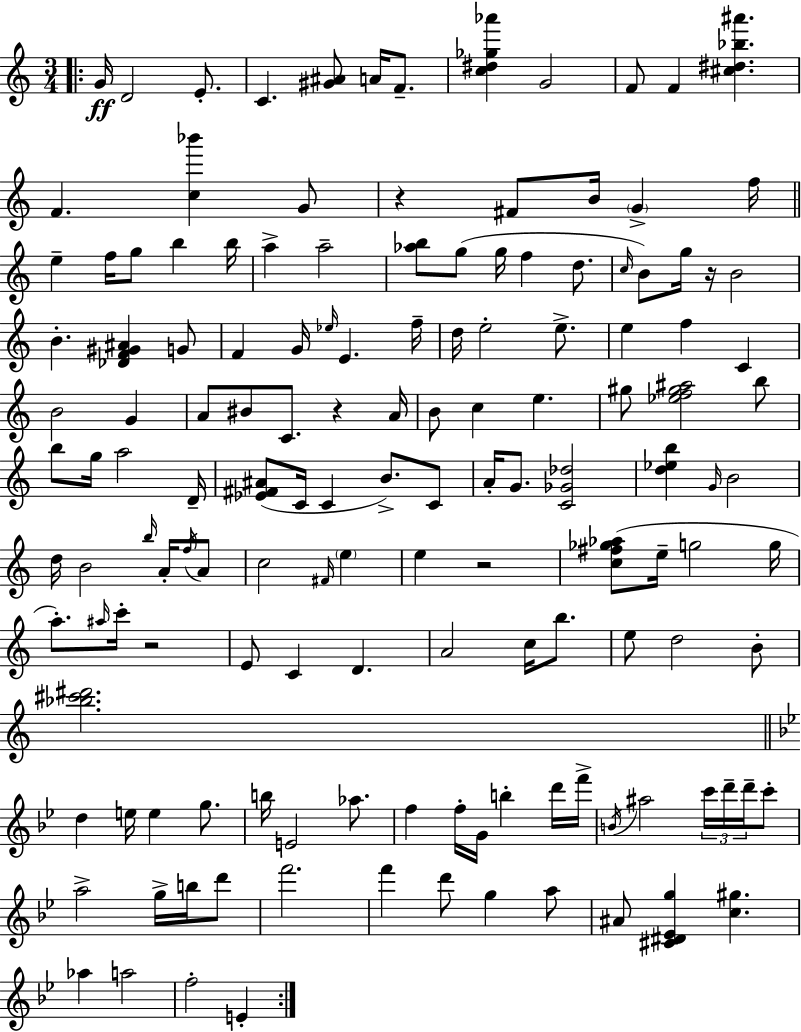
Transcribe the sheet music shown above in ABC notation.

X:1
T:
M:3/4
L:1/8
K:C
|: !ff!G/2 D4 .E3/2 | C3 [^G^A] =A/2 !tenuto!F3/2 | [c^d_g_a']2 =G4 | F F2 [^c^d_b^a']3 |
F3 [c_b']2 G | z2 ^F B/2 !accent!G2 =f/2 ||
K:C
!tenuto!e2 f/2 g b2 b/2 | !accent!a2 !tenuto!a4 | [_ab] (g g/2 f2 d3/2 | {c/2} B) g/2 z/2 B4 |
.B3 [_DF^G^A]2 =G | F2 G/2 {_e/2} =E3 !tenuto!f/2 | d/2 .e4 !accent!e3/2 | e2 f2 C2 |
B4 G2 | A ^B C3/2 z2 A/2 | B c2 e3 | ^g [_ef^g^a]4 b |
b g/2 a4 !tenuto!D/2 | ([_E^F^A] C/2 C2 !accent!B3/2) C | .A/2 G3/2 [C_G_d]4 | [d_eb]2 {G/2} B4 |
d/2 B4 {b/2} .A/2 {/f/2} A | c4 {^F/2} e2 | e2 z4 | ([c^f_g_a] !tenuto!e/2 =g4 =g/2 |
.a3/2) {^a/2} .c'/2 z4 | E C2 D3 | A4 c/2 b3/2 | e d4 .B |
[_b^c'^d']6 ||
K:Bb
d2 =e/2 =e2 g3/2 | =b/2 =E4 _a3/2 | f2 .f/2 G/2 .=b2 d'/2 !accent!f'/2 | {/=B/2} ^a4 (3c'/2 !tenuto!d'/2 !tenuto!d'/2 .c' |
!accent!a4 !accent!g/2 =b/2 d' | f'6 | f'2 d' g2 a | ^A [^C^DEg]2 [=c^g]3 |
_a2 =a4 | .f4 .=E2 :|